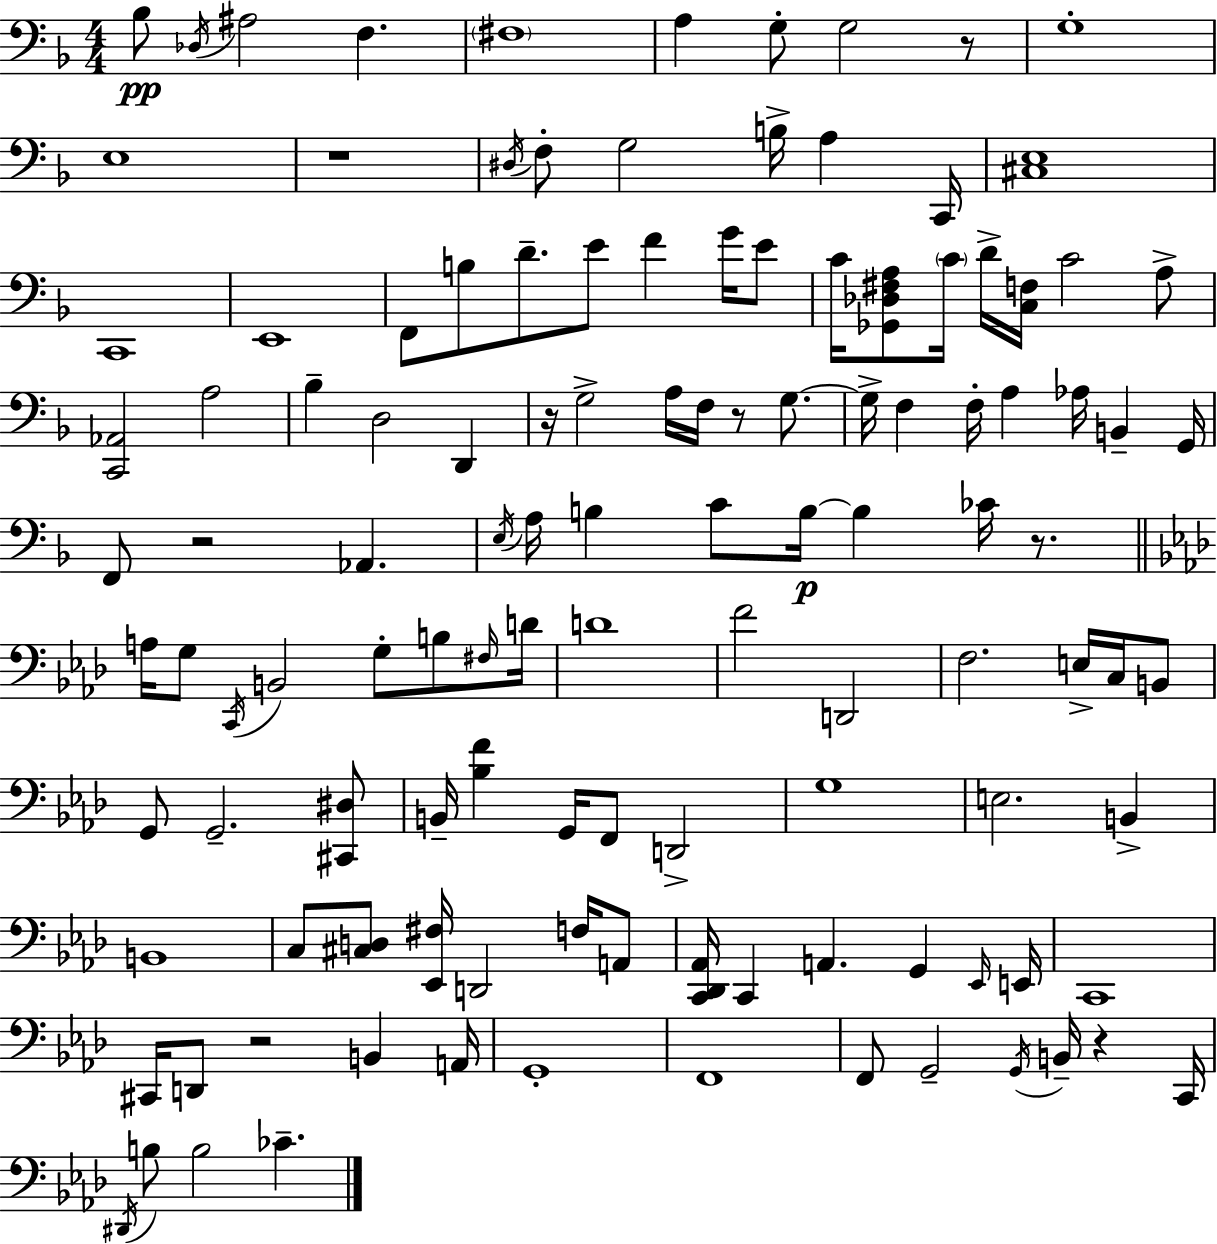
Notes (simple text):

Bb3/e {Db3/s} A#3/h F3/q. F#3/w A3/q G3/e G3/h R/e G3/w E3/w R/w {D#3/s} F3/e G3/h B3/s A3/q C2/s [C#3,E3]/w C2/w E2/w F2/e B3/e D4/e. E4/e F4/q G4/s E4/e C4/s [Gb2,Db3,F#3,A3]/e C4/s D4/s [C3,F3]/s C4/h A3/e [C2,Ab2]/h A3/h Bb3/q D3/h D2/q R/s G3/h A3/s F3/s R/e G3/e. G3/s F3/q F3/s A3/q Ab3/s B2/q G2/s F2/e R/h Ab2/q. {E3/s} A3/s B3/q C4/e B3/s B3/q Cb4/s R/e. A3/s G3/e {C2/s} B2/h G3/e B3/e {F#3/s} D4/s D4/w F4/h D2/h F3/h. E3/s C3/s B2/e G2/e G2/h. [C#2,D#3]/e B2/s [Bb3,F4]/q G2/s F2/e D2/h G3/w E3/h. B2/q B2/w C3/e [C#3,D3]/e [Eb2,F#3]/s D2/h F3/s A2/e [C2,Db2,Ab2]/s C2/q A2/q. G2/q {Eb2/s} E2/s C2/w C#2/s D2/e R/h B2/q A2/s G2/w F2/w F2/e G2/h {G2/s} B2/s R/q C2/s {D#2/s} B3/e B3/h Cb4/q.